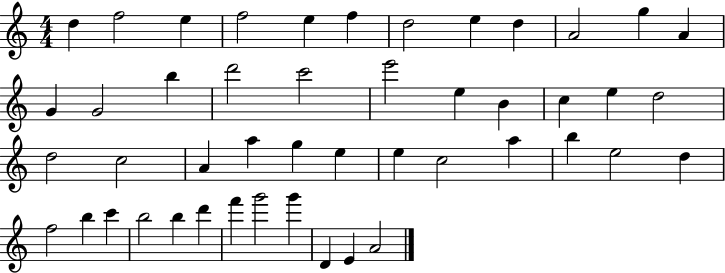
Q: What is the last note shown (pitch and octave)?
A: A4